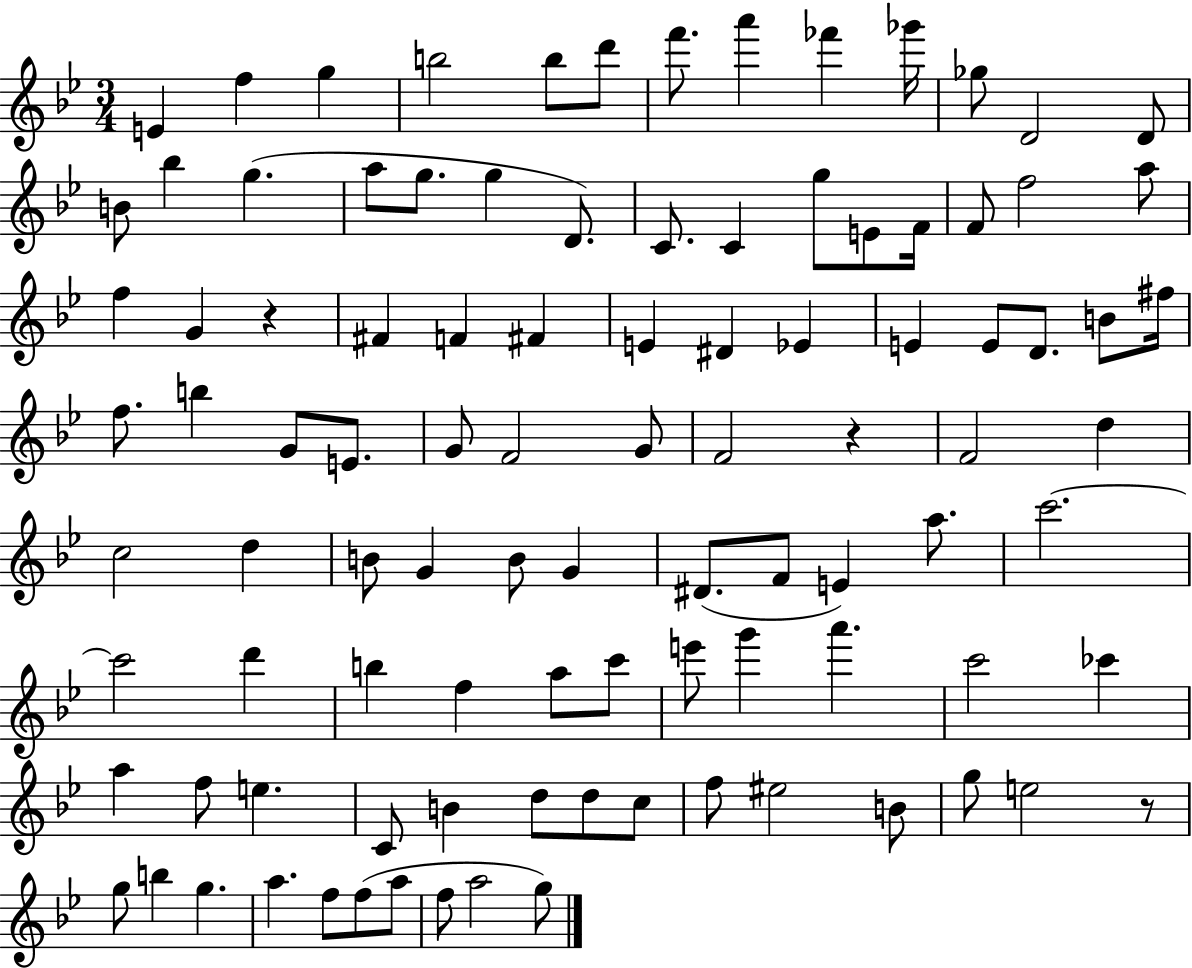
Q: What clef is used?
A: treble